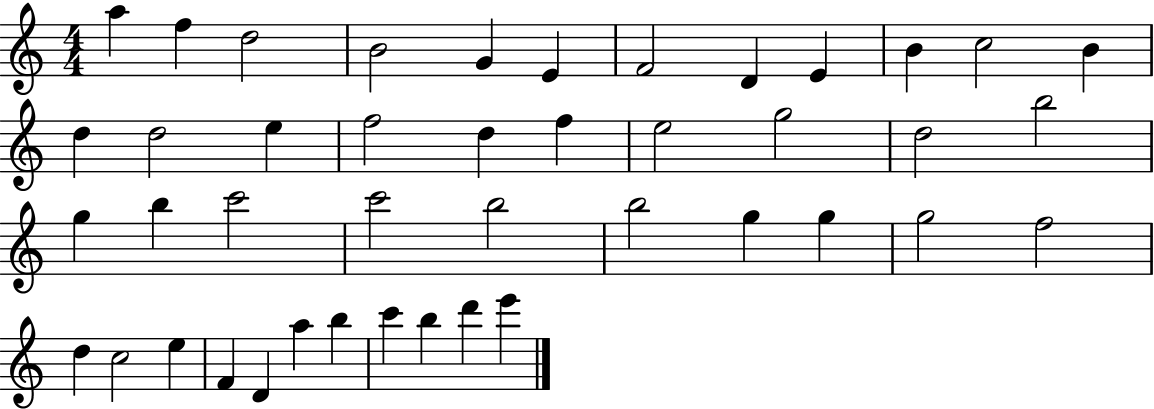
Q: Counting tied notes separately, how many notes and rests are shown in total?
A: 43